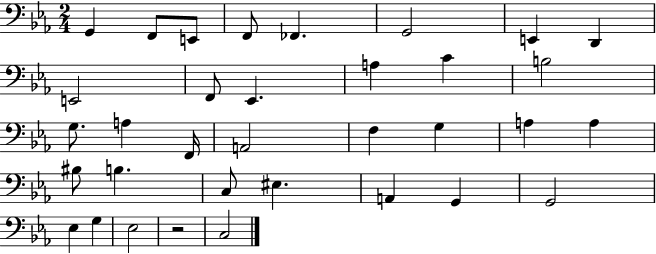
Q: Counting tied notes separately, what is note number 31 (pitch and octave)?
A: G3